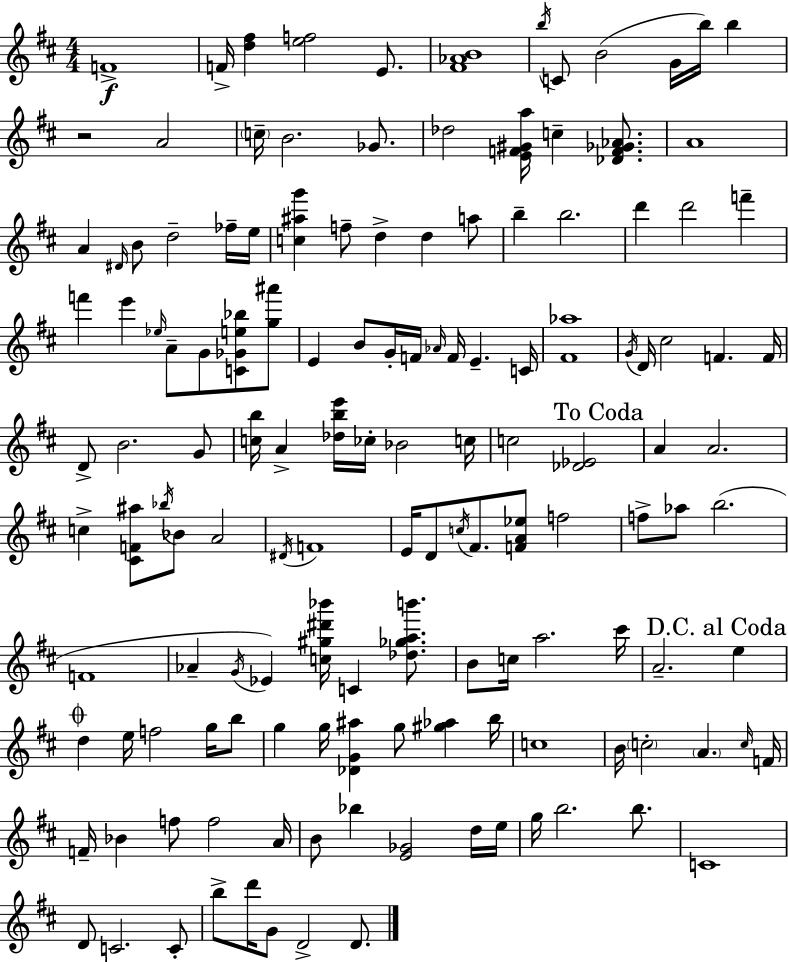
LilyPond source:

{
  \clef treble
  \numericTimeSignature
  \time 4/4
  \key d \major
  f'1->\f | f'16-> <d'' fis''>4 <e'' f''>2 e'8. | <fis' aes' b'>1 | \acciaccatura { b''16 } c'8 b'2( g'16 b''16) b''4 | \break r2 a'2 | \parenthesize c''16-- b'2. ges'8. | des''2 <e' f' gis' a''>16 c''4-- <des' f' ges' aes'>8. | a'1 | \break a'4 \grace { dis'16 } b'8 d''2-- fes''16-- e''16 | <c'' ais'' g'''>4 f''8-- d''4-> d''4 a''8 | b''4-- b''2. | d'''4 d'''2 f'''4-- | \break f'''4 e'''4 \grace { ees''16 } a'8-- g'8 <c' ges' e'' bes''>8 <g'' ais'''>8 | e'4 b'8 g'16-. f'16 \grace { aes'16 } f'16 e'4.-- c'16 | <fis' aes''>1 | \acciaccatura { g'16 } d'16 cis''2 f'4. f'16 | \break d'8-> b'2. g'8 | <c'' b''>16 a'4-> <des'' b'' e'''>16 ces''16-. bes'2 c''16 | c''2 <des' ees'>2 | \once \override Score.RehearsalMark.break-visibility = #begin-of-line-invisible \once \override Score.RehearsalMark.self-alignment-X = #RIGHT \mark "To Coda" a'4 a'2. | \break c''4-> <cis' f' ais''>8 \acciaccatura { bes''16 } bes'8 a'2 | \acciaccatura { dis'16 } f'1 | e'16 d'8 \acciaccatura { c''16 } fis'8. <f' a' ees''>8 f''2 | f''8-> aes''8 b''2.( | \break f'1 | aes'4-- \acciaccatura { g'16 }) ees'4 <c'' gis'' dis''' bes'''>16 c'4 <des'' ges'' a'' b'''>8. | b'8 c''16 a''2. cis'''16 | a'2.-- e''4 | \break \once \override Score.RehearsalMark.break-visibility = #begin-of-line-invisible \once \override Score.RehearsalMark.self-alignment-X = #RIGHT \mark "D.C. al Coda" <>^\markup { \musicglyph "scripts.coda" } d''4 e''16 f''2 g''16 b''8 | g''4 g''16 <des' g' ais''>4 g''8 <gis'' aes''>4 b''16 | c''1 | b'16 \parenthesize c''2-. \parenthesize a'4. \grace { c''16 } f'16 | \break f'16-- bes'4 f''8 f''2 a'16 | b'8 bes''4 <e' ges'>2 d''16 e''16 | g''16 b''2. b''8. | c'1 | \break d'8 c'2. c'8-. | b''8-> d'''16 g'8 d'2-> d'8. | \bar "|."
}